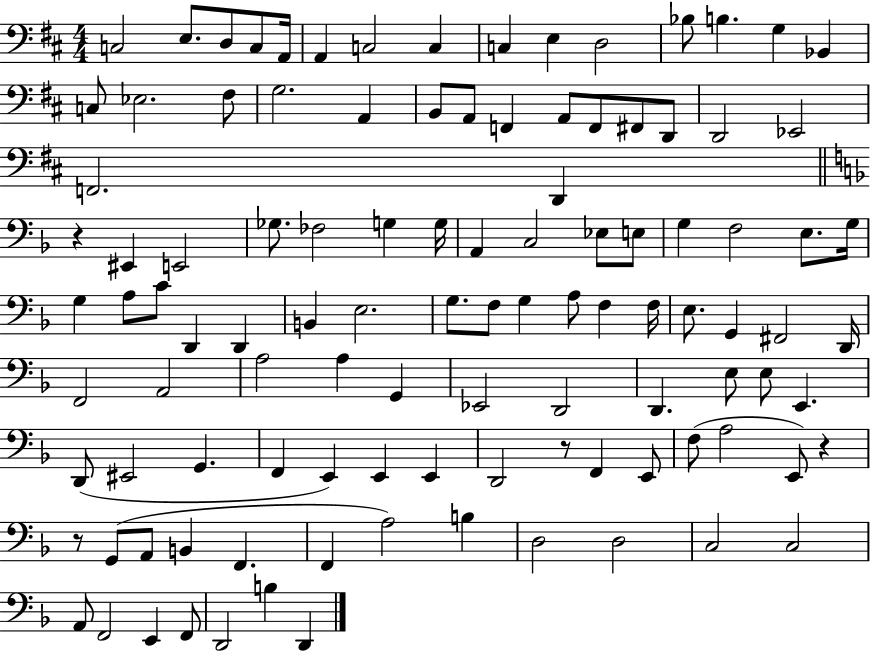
X:1
T:
M:4/4
L:1/8
K:D clef=bass
=C,4 E,3/2 D, =C, A,,/2 | A,,2 =C,4 =C,2 | =C,2 E,2 D,4 | _B, =B,3 G,2 _B,,2 |
=C, _E,6 F, | G,6 A,,2 | B,, A,, =F,,2 A,, =F,, ^F,, D,, | D,,4 _E,,4 |
=F,,6 D,,2 ||
K:F clef=bass
z2 ^E,,2 =E,,4 | _G,3/2 _F,4 =G,2 =G,/2 | A,,2 C,4 _E, =E, | G,2 F,4 E,3/2 G,/2 |
G,2 A, C D,,2 D,,2 | =B,,2 E,6 | G,3/2 F, G,2 A, F,2 F,/2 | E,3/2 G,,2 ^F,,4 D,,/2 |
F,,4 A,,4 | A,4 A,2 G,,2 | _E,,4 D,,4 | D,,3 E, E, E,,3 |
(D,, ^E,,4 G,,3 | F,,2 E,,2) E,,2 E,,2 | D,,4 z F,,2 E,, | (F, A,4 E,,) z2 |
z (G,, A,, =B,,2 F,,3 | F,,2 A,4) =B,2 | D,4 D,4 | C,4 C,4 |
A,, F,,4 E,,2 F,, | D,,4 =B,2 D,,2 |]